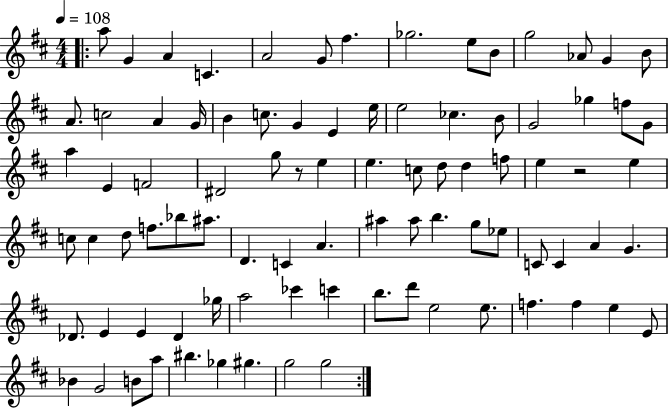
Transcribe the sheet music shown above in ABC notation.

X:1
T:
M:4/4
L:1/8
Q:1/4=108
K:D
|: a G2 A2 =C3 | A4 G f3 | _g6 e B | g4 _A G2 B |
A3/2 =c4 A2 G/2 | B2 =c3/2 G2 E2 e/2 | e4 _c3 B | G4 _g2 =f =G |
a2 E2 =F4 | ^D4 g z e2 | e3 =c d d2 =f | e2 z4 e2 |
=c =c2 d =f3/2 _b ^a3/2 | D3 =C2 A3 | ^a2 ^a b3 g _e | =C =C2 A2 G3 |
_D3/2 E2 E2 _D2 _g/2 | a4 _c'2 =c'2 | b3/2 d' e4 e3/2 | =f3 =f2 e2 E |
_B2 G4 =B a | ^b3 _g2 ^g3 | g4 g4 :|